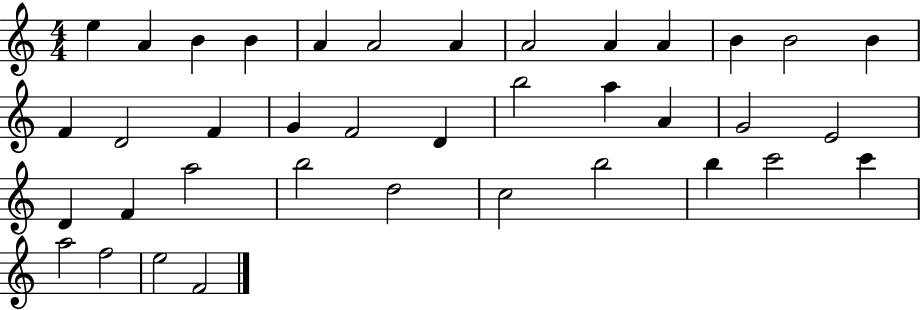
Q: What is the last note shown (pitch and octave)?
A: F4